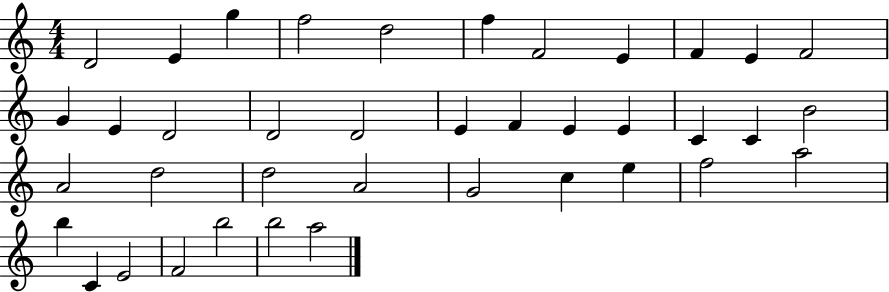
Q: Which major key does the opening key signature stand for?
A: C major